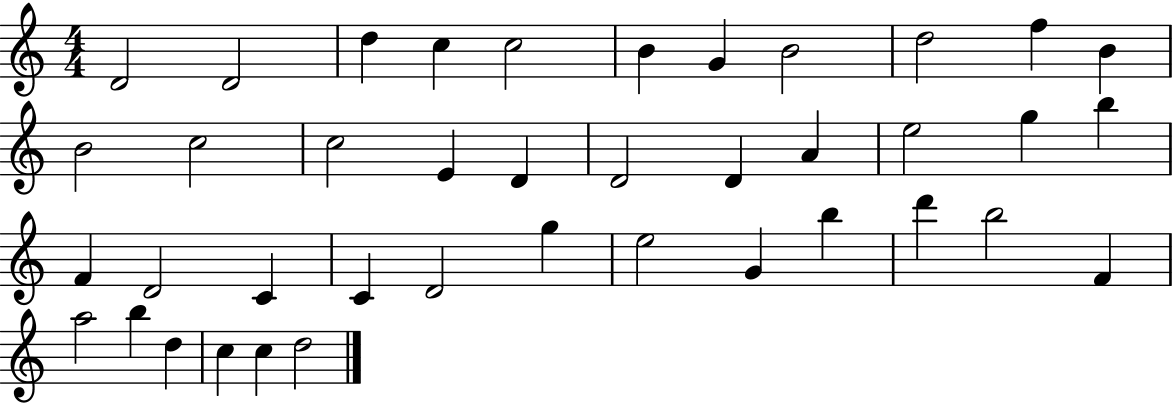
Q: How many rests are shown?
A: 0